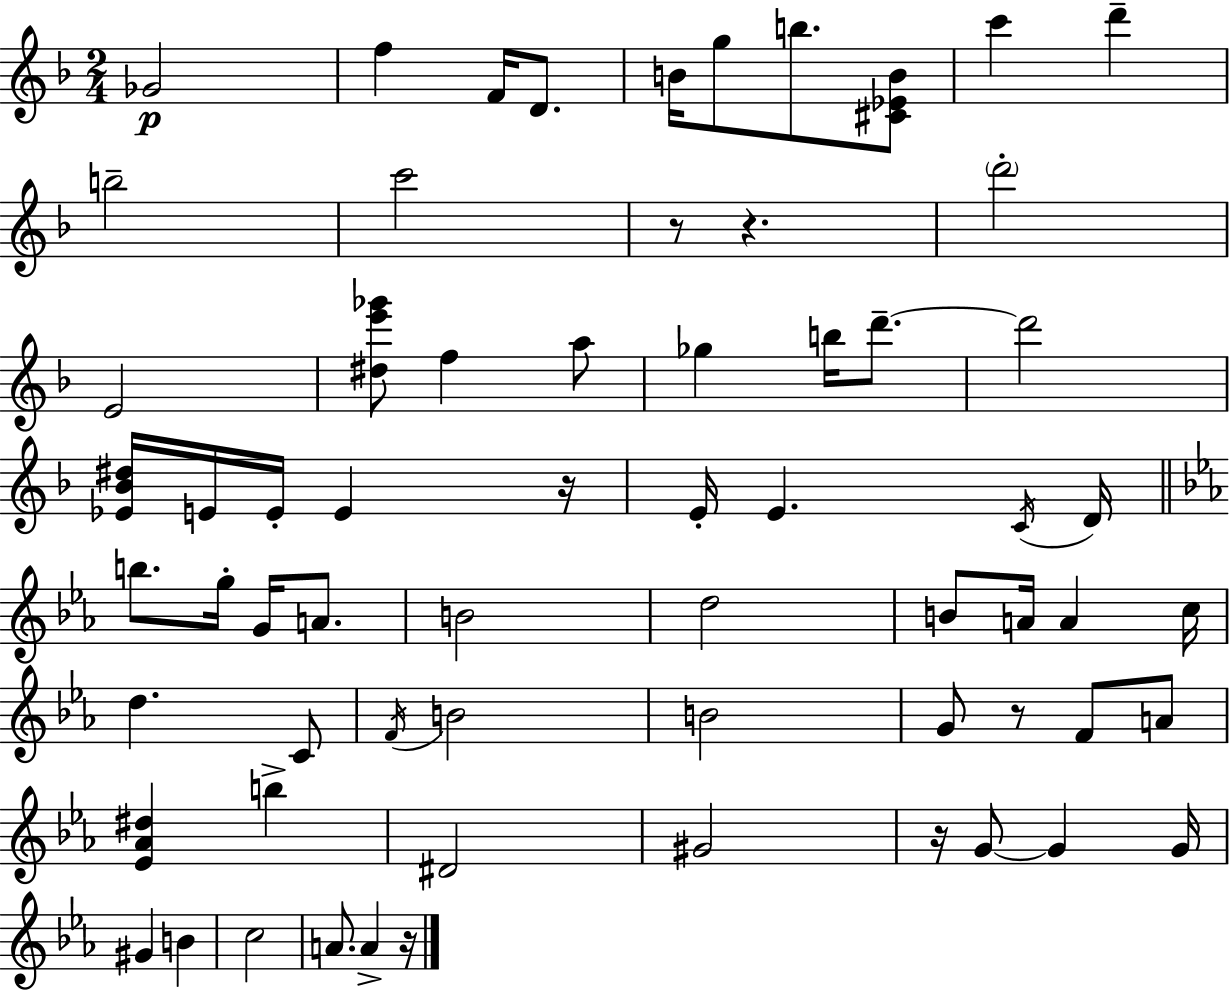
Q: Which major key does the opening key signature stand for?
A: F major